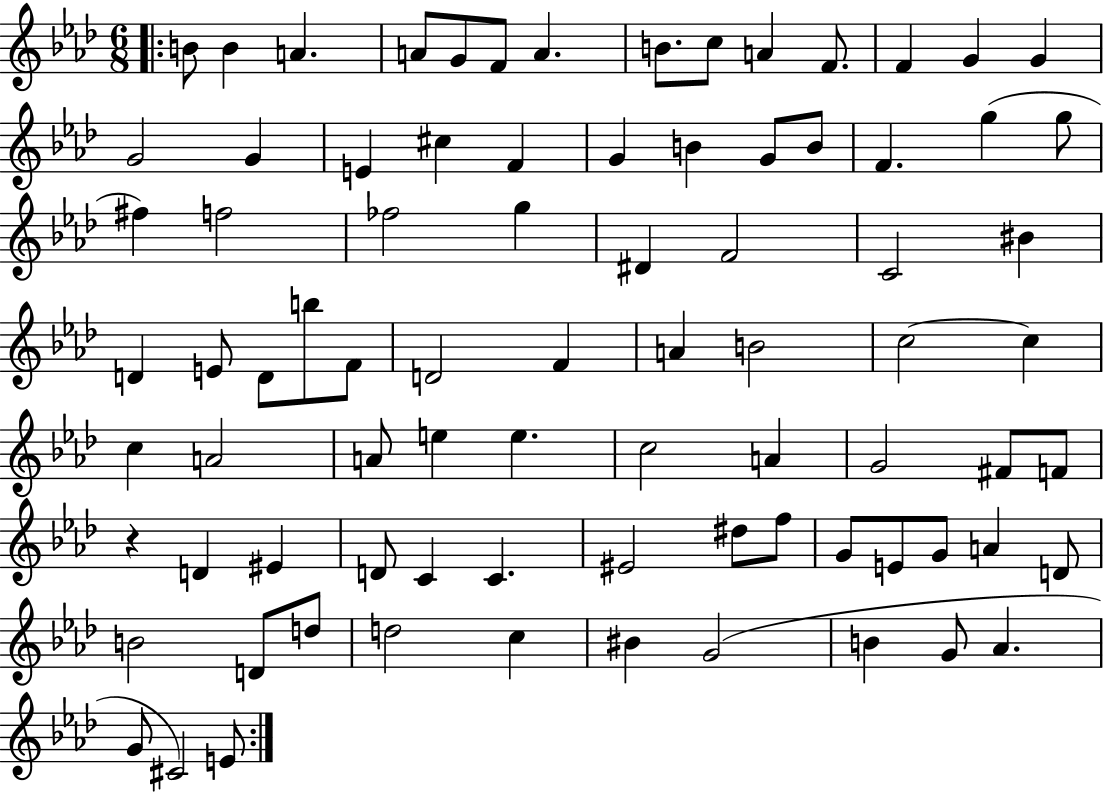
B4/e B4/q A4/q. A4/e G4/e F4/e A4/q. B4/e. C5/e A4/q F4/e. F4/q G4/q G4/q G4/h G4/q E4/q C#5/q F4/q G4/q B4/q G4/e B4/e F4/q. G5/q G5/e F#5/q F5/h Fb5/h G5/q D#4/q F4/h C4/h B#4/q D4/q E4/e D4/e B5/e F4/e D4/h F4/q A4/q B4/h C5/h C5/q C5/q A4/h A4/e E5/q E5/q. C5/h A4/q G4/h F#4/e F4/e R/q D4/q E#4/q D4/e C4/q C4/q. E#4/h D#5/e F5/e G4/e E4/e G4/e A4/q D4/e B4/h D4/e D5/e D5/h C5/q B#4/q G4/h B4/q G4/e Ab4/q. G4/e C#4/h E4/e